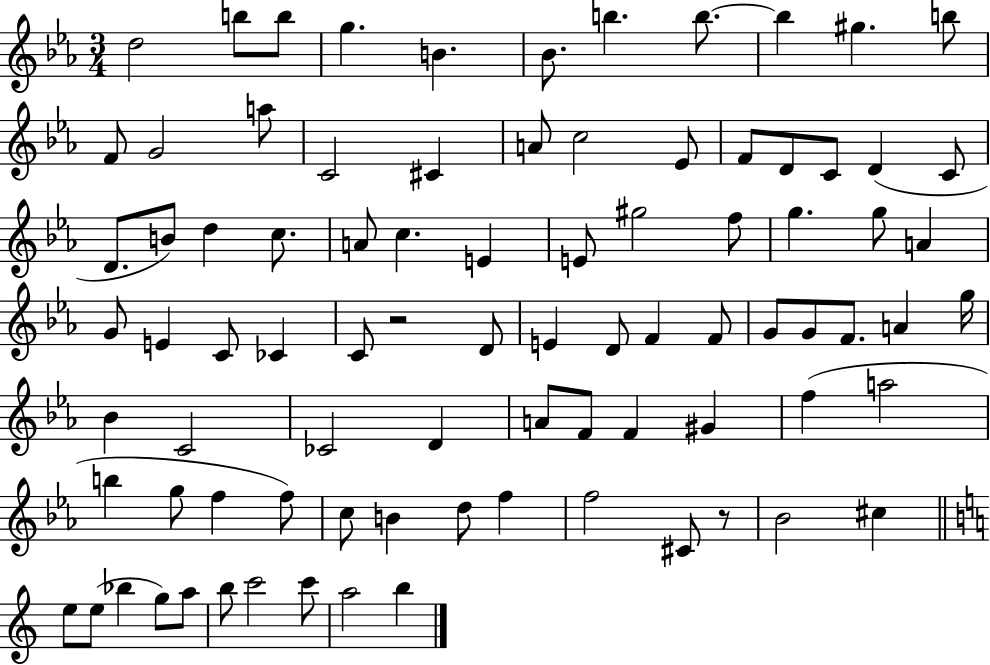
D5/h B5/e B5/e G5/q. B4/q. Bb4/e. B5/q. B5/e. B5/q G#5/q. B5/e F4/e G4/h A5/e C4/h C#4/q A4/e C5/h Eb4/e F4/e D4/e C4/e D4/q C4/e D4/e. B4/e D5/q C5/e. A4/e C5/q. E4/q E4/e G#5/h F5/e G5/q. G5/e A4/q G4/e E4/q C4/e Cb4/q C4/e R/h D4/e E4/q D4/e F4/q F4/e G4/e G4/e F4/e. A4/q G5/s Bb4/q C4/h Cb4/h D4/q A4/e F4/e F4/q G#4/q F5/q A5/h B5/q G5/e F5/q F5/e C5/e B4/q D5/e F5/q F5/h C#4/e R/e Bb4/h C#5/q E5/e E5/e Bb5/q G5/e A5/e B5/e C6/h C6/e A5/h B5/q